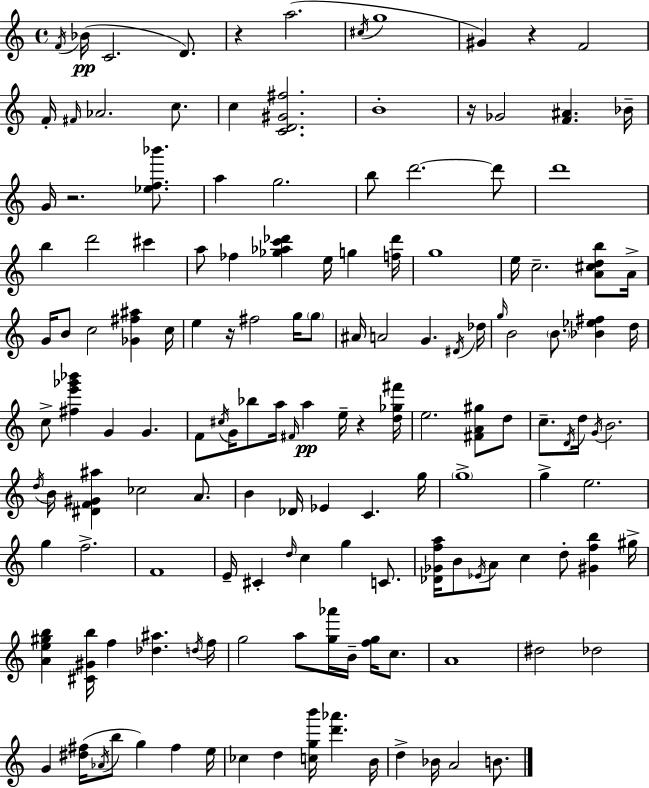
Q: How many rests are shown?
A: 6